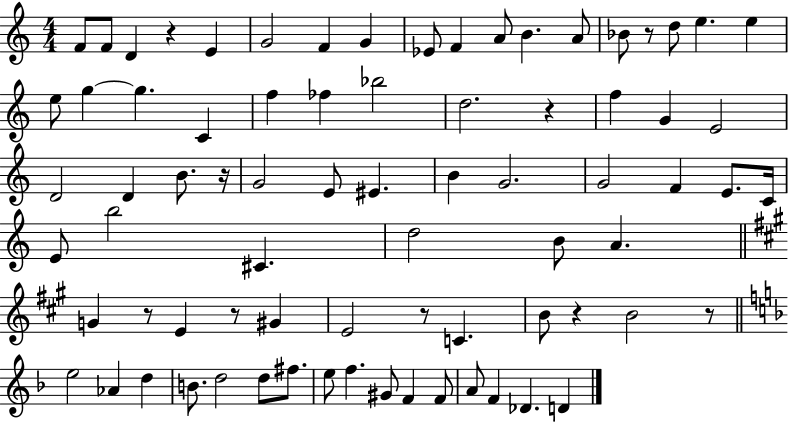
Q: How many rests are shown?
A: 9